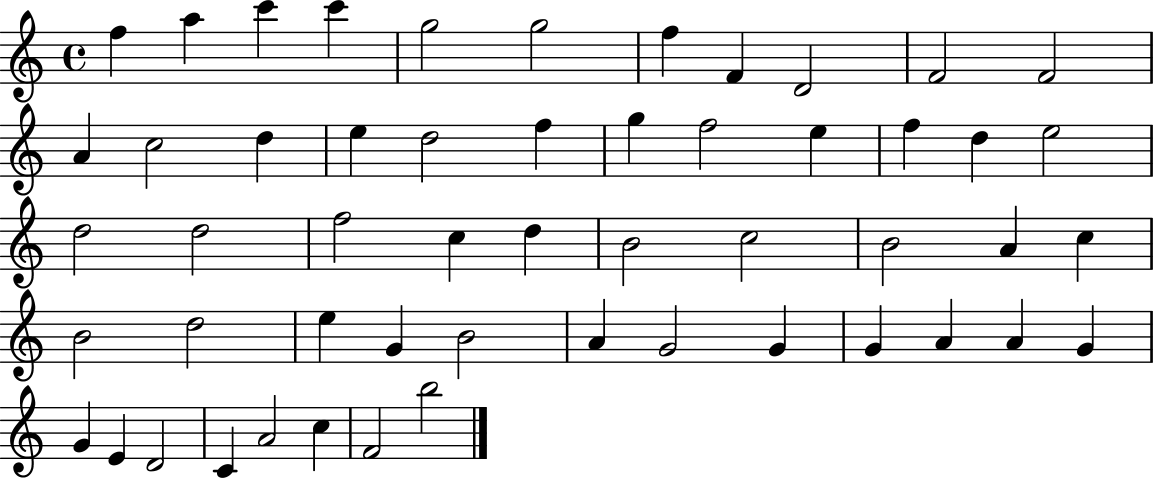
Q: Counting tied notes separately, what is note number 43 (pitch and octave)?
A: A4